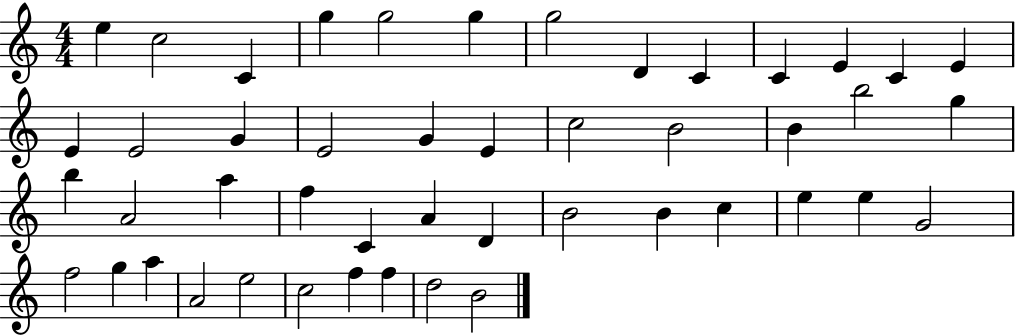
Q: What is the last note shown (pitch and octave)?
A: B4